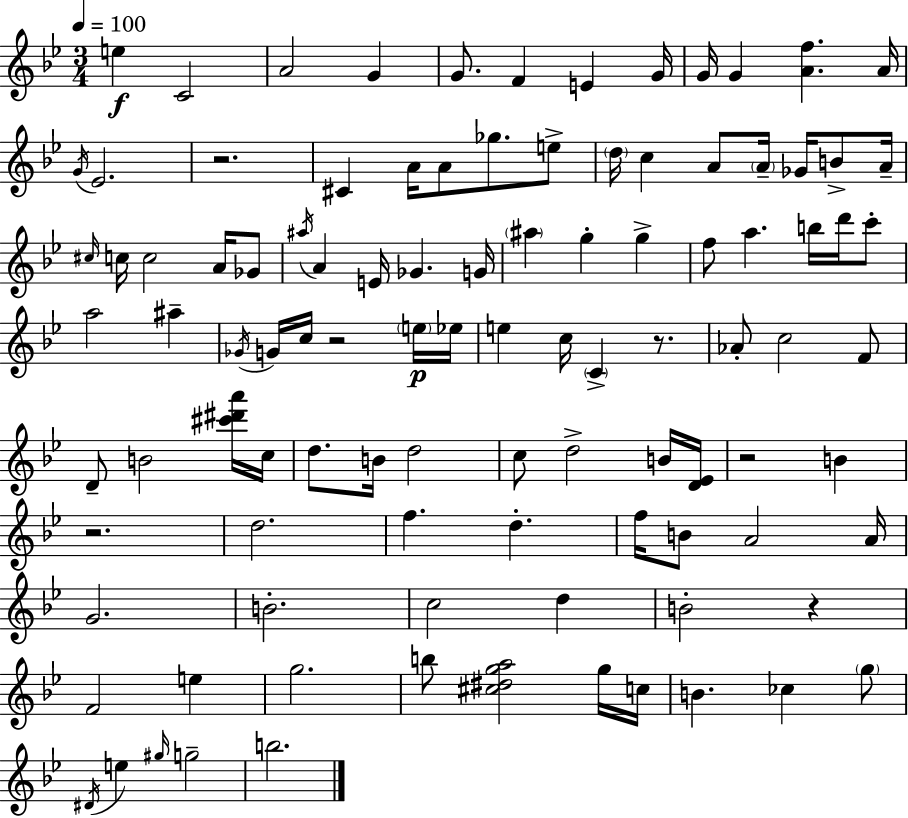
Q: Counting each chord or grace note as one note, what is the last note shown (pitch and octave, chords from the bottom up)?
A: B5